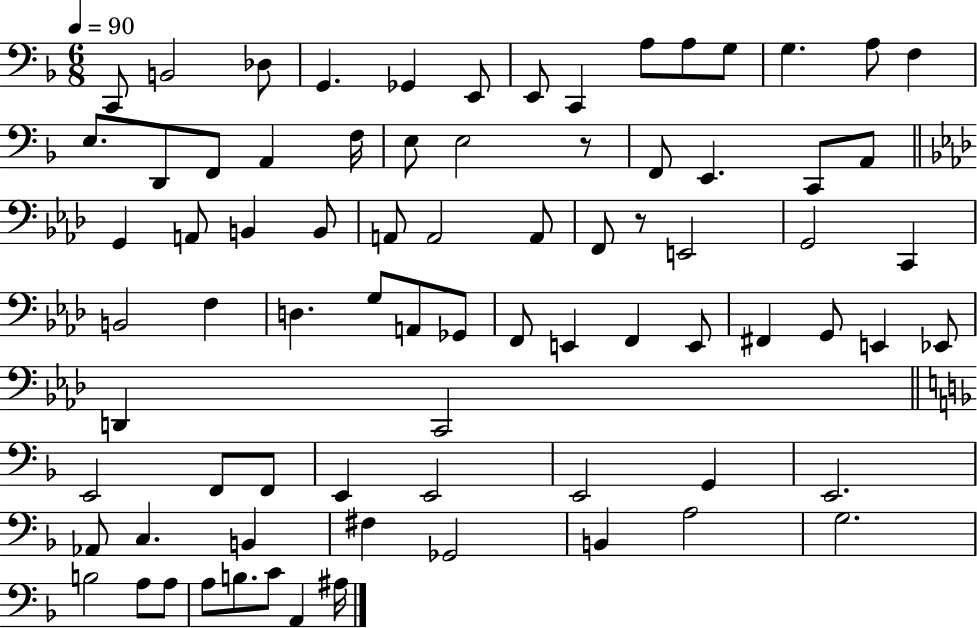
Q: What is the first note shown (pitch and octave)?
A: C2